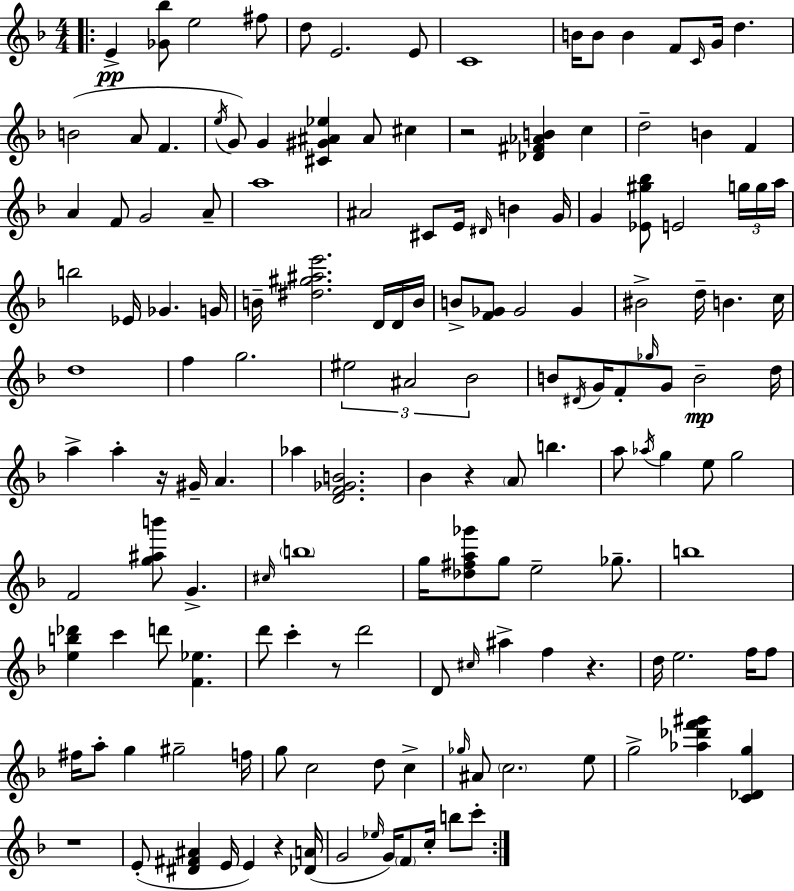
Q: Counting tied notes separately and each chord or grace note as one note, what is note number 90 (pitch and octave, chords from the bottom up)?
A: E5